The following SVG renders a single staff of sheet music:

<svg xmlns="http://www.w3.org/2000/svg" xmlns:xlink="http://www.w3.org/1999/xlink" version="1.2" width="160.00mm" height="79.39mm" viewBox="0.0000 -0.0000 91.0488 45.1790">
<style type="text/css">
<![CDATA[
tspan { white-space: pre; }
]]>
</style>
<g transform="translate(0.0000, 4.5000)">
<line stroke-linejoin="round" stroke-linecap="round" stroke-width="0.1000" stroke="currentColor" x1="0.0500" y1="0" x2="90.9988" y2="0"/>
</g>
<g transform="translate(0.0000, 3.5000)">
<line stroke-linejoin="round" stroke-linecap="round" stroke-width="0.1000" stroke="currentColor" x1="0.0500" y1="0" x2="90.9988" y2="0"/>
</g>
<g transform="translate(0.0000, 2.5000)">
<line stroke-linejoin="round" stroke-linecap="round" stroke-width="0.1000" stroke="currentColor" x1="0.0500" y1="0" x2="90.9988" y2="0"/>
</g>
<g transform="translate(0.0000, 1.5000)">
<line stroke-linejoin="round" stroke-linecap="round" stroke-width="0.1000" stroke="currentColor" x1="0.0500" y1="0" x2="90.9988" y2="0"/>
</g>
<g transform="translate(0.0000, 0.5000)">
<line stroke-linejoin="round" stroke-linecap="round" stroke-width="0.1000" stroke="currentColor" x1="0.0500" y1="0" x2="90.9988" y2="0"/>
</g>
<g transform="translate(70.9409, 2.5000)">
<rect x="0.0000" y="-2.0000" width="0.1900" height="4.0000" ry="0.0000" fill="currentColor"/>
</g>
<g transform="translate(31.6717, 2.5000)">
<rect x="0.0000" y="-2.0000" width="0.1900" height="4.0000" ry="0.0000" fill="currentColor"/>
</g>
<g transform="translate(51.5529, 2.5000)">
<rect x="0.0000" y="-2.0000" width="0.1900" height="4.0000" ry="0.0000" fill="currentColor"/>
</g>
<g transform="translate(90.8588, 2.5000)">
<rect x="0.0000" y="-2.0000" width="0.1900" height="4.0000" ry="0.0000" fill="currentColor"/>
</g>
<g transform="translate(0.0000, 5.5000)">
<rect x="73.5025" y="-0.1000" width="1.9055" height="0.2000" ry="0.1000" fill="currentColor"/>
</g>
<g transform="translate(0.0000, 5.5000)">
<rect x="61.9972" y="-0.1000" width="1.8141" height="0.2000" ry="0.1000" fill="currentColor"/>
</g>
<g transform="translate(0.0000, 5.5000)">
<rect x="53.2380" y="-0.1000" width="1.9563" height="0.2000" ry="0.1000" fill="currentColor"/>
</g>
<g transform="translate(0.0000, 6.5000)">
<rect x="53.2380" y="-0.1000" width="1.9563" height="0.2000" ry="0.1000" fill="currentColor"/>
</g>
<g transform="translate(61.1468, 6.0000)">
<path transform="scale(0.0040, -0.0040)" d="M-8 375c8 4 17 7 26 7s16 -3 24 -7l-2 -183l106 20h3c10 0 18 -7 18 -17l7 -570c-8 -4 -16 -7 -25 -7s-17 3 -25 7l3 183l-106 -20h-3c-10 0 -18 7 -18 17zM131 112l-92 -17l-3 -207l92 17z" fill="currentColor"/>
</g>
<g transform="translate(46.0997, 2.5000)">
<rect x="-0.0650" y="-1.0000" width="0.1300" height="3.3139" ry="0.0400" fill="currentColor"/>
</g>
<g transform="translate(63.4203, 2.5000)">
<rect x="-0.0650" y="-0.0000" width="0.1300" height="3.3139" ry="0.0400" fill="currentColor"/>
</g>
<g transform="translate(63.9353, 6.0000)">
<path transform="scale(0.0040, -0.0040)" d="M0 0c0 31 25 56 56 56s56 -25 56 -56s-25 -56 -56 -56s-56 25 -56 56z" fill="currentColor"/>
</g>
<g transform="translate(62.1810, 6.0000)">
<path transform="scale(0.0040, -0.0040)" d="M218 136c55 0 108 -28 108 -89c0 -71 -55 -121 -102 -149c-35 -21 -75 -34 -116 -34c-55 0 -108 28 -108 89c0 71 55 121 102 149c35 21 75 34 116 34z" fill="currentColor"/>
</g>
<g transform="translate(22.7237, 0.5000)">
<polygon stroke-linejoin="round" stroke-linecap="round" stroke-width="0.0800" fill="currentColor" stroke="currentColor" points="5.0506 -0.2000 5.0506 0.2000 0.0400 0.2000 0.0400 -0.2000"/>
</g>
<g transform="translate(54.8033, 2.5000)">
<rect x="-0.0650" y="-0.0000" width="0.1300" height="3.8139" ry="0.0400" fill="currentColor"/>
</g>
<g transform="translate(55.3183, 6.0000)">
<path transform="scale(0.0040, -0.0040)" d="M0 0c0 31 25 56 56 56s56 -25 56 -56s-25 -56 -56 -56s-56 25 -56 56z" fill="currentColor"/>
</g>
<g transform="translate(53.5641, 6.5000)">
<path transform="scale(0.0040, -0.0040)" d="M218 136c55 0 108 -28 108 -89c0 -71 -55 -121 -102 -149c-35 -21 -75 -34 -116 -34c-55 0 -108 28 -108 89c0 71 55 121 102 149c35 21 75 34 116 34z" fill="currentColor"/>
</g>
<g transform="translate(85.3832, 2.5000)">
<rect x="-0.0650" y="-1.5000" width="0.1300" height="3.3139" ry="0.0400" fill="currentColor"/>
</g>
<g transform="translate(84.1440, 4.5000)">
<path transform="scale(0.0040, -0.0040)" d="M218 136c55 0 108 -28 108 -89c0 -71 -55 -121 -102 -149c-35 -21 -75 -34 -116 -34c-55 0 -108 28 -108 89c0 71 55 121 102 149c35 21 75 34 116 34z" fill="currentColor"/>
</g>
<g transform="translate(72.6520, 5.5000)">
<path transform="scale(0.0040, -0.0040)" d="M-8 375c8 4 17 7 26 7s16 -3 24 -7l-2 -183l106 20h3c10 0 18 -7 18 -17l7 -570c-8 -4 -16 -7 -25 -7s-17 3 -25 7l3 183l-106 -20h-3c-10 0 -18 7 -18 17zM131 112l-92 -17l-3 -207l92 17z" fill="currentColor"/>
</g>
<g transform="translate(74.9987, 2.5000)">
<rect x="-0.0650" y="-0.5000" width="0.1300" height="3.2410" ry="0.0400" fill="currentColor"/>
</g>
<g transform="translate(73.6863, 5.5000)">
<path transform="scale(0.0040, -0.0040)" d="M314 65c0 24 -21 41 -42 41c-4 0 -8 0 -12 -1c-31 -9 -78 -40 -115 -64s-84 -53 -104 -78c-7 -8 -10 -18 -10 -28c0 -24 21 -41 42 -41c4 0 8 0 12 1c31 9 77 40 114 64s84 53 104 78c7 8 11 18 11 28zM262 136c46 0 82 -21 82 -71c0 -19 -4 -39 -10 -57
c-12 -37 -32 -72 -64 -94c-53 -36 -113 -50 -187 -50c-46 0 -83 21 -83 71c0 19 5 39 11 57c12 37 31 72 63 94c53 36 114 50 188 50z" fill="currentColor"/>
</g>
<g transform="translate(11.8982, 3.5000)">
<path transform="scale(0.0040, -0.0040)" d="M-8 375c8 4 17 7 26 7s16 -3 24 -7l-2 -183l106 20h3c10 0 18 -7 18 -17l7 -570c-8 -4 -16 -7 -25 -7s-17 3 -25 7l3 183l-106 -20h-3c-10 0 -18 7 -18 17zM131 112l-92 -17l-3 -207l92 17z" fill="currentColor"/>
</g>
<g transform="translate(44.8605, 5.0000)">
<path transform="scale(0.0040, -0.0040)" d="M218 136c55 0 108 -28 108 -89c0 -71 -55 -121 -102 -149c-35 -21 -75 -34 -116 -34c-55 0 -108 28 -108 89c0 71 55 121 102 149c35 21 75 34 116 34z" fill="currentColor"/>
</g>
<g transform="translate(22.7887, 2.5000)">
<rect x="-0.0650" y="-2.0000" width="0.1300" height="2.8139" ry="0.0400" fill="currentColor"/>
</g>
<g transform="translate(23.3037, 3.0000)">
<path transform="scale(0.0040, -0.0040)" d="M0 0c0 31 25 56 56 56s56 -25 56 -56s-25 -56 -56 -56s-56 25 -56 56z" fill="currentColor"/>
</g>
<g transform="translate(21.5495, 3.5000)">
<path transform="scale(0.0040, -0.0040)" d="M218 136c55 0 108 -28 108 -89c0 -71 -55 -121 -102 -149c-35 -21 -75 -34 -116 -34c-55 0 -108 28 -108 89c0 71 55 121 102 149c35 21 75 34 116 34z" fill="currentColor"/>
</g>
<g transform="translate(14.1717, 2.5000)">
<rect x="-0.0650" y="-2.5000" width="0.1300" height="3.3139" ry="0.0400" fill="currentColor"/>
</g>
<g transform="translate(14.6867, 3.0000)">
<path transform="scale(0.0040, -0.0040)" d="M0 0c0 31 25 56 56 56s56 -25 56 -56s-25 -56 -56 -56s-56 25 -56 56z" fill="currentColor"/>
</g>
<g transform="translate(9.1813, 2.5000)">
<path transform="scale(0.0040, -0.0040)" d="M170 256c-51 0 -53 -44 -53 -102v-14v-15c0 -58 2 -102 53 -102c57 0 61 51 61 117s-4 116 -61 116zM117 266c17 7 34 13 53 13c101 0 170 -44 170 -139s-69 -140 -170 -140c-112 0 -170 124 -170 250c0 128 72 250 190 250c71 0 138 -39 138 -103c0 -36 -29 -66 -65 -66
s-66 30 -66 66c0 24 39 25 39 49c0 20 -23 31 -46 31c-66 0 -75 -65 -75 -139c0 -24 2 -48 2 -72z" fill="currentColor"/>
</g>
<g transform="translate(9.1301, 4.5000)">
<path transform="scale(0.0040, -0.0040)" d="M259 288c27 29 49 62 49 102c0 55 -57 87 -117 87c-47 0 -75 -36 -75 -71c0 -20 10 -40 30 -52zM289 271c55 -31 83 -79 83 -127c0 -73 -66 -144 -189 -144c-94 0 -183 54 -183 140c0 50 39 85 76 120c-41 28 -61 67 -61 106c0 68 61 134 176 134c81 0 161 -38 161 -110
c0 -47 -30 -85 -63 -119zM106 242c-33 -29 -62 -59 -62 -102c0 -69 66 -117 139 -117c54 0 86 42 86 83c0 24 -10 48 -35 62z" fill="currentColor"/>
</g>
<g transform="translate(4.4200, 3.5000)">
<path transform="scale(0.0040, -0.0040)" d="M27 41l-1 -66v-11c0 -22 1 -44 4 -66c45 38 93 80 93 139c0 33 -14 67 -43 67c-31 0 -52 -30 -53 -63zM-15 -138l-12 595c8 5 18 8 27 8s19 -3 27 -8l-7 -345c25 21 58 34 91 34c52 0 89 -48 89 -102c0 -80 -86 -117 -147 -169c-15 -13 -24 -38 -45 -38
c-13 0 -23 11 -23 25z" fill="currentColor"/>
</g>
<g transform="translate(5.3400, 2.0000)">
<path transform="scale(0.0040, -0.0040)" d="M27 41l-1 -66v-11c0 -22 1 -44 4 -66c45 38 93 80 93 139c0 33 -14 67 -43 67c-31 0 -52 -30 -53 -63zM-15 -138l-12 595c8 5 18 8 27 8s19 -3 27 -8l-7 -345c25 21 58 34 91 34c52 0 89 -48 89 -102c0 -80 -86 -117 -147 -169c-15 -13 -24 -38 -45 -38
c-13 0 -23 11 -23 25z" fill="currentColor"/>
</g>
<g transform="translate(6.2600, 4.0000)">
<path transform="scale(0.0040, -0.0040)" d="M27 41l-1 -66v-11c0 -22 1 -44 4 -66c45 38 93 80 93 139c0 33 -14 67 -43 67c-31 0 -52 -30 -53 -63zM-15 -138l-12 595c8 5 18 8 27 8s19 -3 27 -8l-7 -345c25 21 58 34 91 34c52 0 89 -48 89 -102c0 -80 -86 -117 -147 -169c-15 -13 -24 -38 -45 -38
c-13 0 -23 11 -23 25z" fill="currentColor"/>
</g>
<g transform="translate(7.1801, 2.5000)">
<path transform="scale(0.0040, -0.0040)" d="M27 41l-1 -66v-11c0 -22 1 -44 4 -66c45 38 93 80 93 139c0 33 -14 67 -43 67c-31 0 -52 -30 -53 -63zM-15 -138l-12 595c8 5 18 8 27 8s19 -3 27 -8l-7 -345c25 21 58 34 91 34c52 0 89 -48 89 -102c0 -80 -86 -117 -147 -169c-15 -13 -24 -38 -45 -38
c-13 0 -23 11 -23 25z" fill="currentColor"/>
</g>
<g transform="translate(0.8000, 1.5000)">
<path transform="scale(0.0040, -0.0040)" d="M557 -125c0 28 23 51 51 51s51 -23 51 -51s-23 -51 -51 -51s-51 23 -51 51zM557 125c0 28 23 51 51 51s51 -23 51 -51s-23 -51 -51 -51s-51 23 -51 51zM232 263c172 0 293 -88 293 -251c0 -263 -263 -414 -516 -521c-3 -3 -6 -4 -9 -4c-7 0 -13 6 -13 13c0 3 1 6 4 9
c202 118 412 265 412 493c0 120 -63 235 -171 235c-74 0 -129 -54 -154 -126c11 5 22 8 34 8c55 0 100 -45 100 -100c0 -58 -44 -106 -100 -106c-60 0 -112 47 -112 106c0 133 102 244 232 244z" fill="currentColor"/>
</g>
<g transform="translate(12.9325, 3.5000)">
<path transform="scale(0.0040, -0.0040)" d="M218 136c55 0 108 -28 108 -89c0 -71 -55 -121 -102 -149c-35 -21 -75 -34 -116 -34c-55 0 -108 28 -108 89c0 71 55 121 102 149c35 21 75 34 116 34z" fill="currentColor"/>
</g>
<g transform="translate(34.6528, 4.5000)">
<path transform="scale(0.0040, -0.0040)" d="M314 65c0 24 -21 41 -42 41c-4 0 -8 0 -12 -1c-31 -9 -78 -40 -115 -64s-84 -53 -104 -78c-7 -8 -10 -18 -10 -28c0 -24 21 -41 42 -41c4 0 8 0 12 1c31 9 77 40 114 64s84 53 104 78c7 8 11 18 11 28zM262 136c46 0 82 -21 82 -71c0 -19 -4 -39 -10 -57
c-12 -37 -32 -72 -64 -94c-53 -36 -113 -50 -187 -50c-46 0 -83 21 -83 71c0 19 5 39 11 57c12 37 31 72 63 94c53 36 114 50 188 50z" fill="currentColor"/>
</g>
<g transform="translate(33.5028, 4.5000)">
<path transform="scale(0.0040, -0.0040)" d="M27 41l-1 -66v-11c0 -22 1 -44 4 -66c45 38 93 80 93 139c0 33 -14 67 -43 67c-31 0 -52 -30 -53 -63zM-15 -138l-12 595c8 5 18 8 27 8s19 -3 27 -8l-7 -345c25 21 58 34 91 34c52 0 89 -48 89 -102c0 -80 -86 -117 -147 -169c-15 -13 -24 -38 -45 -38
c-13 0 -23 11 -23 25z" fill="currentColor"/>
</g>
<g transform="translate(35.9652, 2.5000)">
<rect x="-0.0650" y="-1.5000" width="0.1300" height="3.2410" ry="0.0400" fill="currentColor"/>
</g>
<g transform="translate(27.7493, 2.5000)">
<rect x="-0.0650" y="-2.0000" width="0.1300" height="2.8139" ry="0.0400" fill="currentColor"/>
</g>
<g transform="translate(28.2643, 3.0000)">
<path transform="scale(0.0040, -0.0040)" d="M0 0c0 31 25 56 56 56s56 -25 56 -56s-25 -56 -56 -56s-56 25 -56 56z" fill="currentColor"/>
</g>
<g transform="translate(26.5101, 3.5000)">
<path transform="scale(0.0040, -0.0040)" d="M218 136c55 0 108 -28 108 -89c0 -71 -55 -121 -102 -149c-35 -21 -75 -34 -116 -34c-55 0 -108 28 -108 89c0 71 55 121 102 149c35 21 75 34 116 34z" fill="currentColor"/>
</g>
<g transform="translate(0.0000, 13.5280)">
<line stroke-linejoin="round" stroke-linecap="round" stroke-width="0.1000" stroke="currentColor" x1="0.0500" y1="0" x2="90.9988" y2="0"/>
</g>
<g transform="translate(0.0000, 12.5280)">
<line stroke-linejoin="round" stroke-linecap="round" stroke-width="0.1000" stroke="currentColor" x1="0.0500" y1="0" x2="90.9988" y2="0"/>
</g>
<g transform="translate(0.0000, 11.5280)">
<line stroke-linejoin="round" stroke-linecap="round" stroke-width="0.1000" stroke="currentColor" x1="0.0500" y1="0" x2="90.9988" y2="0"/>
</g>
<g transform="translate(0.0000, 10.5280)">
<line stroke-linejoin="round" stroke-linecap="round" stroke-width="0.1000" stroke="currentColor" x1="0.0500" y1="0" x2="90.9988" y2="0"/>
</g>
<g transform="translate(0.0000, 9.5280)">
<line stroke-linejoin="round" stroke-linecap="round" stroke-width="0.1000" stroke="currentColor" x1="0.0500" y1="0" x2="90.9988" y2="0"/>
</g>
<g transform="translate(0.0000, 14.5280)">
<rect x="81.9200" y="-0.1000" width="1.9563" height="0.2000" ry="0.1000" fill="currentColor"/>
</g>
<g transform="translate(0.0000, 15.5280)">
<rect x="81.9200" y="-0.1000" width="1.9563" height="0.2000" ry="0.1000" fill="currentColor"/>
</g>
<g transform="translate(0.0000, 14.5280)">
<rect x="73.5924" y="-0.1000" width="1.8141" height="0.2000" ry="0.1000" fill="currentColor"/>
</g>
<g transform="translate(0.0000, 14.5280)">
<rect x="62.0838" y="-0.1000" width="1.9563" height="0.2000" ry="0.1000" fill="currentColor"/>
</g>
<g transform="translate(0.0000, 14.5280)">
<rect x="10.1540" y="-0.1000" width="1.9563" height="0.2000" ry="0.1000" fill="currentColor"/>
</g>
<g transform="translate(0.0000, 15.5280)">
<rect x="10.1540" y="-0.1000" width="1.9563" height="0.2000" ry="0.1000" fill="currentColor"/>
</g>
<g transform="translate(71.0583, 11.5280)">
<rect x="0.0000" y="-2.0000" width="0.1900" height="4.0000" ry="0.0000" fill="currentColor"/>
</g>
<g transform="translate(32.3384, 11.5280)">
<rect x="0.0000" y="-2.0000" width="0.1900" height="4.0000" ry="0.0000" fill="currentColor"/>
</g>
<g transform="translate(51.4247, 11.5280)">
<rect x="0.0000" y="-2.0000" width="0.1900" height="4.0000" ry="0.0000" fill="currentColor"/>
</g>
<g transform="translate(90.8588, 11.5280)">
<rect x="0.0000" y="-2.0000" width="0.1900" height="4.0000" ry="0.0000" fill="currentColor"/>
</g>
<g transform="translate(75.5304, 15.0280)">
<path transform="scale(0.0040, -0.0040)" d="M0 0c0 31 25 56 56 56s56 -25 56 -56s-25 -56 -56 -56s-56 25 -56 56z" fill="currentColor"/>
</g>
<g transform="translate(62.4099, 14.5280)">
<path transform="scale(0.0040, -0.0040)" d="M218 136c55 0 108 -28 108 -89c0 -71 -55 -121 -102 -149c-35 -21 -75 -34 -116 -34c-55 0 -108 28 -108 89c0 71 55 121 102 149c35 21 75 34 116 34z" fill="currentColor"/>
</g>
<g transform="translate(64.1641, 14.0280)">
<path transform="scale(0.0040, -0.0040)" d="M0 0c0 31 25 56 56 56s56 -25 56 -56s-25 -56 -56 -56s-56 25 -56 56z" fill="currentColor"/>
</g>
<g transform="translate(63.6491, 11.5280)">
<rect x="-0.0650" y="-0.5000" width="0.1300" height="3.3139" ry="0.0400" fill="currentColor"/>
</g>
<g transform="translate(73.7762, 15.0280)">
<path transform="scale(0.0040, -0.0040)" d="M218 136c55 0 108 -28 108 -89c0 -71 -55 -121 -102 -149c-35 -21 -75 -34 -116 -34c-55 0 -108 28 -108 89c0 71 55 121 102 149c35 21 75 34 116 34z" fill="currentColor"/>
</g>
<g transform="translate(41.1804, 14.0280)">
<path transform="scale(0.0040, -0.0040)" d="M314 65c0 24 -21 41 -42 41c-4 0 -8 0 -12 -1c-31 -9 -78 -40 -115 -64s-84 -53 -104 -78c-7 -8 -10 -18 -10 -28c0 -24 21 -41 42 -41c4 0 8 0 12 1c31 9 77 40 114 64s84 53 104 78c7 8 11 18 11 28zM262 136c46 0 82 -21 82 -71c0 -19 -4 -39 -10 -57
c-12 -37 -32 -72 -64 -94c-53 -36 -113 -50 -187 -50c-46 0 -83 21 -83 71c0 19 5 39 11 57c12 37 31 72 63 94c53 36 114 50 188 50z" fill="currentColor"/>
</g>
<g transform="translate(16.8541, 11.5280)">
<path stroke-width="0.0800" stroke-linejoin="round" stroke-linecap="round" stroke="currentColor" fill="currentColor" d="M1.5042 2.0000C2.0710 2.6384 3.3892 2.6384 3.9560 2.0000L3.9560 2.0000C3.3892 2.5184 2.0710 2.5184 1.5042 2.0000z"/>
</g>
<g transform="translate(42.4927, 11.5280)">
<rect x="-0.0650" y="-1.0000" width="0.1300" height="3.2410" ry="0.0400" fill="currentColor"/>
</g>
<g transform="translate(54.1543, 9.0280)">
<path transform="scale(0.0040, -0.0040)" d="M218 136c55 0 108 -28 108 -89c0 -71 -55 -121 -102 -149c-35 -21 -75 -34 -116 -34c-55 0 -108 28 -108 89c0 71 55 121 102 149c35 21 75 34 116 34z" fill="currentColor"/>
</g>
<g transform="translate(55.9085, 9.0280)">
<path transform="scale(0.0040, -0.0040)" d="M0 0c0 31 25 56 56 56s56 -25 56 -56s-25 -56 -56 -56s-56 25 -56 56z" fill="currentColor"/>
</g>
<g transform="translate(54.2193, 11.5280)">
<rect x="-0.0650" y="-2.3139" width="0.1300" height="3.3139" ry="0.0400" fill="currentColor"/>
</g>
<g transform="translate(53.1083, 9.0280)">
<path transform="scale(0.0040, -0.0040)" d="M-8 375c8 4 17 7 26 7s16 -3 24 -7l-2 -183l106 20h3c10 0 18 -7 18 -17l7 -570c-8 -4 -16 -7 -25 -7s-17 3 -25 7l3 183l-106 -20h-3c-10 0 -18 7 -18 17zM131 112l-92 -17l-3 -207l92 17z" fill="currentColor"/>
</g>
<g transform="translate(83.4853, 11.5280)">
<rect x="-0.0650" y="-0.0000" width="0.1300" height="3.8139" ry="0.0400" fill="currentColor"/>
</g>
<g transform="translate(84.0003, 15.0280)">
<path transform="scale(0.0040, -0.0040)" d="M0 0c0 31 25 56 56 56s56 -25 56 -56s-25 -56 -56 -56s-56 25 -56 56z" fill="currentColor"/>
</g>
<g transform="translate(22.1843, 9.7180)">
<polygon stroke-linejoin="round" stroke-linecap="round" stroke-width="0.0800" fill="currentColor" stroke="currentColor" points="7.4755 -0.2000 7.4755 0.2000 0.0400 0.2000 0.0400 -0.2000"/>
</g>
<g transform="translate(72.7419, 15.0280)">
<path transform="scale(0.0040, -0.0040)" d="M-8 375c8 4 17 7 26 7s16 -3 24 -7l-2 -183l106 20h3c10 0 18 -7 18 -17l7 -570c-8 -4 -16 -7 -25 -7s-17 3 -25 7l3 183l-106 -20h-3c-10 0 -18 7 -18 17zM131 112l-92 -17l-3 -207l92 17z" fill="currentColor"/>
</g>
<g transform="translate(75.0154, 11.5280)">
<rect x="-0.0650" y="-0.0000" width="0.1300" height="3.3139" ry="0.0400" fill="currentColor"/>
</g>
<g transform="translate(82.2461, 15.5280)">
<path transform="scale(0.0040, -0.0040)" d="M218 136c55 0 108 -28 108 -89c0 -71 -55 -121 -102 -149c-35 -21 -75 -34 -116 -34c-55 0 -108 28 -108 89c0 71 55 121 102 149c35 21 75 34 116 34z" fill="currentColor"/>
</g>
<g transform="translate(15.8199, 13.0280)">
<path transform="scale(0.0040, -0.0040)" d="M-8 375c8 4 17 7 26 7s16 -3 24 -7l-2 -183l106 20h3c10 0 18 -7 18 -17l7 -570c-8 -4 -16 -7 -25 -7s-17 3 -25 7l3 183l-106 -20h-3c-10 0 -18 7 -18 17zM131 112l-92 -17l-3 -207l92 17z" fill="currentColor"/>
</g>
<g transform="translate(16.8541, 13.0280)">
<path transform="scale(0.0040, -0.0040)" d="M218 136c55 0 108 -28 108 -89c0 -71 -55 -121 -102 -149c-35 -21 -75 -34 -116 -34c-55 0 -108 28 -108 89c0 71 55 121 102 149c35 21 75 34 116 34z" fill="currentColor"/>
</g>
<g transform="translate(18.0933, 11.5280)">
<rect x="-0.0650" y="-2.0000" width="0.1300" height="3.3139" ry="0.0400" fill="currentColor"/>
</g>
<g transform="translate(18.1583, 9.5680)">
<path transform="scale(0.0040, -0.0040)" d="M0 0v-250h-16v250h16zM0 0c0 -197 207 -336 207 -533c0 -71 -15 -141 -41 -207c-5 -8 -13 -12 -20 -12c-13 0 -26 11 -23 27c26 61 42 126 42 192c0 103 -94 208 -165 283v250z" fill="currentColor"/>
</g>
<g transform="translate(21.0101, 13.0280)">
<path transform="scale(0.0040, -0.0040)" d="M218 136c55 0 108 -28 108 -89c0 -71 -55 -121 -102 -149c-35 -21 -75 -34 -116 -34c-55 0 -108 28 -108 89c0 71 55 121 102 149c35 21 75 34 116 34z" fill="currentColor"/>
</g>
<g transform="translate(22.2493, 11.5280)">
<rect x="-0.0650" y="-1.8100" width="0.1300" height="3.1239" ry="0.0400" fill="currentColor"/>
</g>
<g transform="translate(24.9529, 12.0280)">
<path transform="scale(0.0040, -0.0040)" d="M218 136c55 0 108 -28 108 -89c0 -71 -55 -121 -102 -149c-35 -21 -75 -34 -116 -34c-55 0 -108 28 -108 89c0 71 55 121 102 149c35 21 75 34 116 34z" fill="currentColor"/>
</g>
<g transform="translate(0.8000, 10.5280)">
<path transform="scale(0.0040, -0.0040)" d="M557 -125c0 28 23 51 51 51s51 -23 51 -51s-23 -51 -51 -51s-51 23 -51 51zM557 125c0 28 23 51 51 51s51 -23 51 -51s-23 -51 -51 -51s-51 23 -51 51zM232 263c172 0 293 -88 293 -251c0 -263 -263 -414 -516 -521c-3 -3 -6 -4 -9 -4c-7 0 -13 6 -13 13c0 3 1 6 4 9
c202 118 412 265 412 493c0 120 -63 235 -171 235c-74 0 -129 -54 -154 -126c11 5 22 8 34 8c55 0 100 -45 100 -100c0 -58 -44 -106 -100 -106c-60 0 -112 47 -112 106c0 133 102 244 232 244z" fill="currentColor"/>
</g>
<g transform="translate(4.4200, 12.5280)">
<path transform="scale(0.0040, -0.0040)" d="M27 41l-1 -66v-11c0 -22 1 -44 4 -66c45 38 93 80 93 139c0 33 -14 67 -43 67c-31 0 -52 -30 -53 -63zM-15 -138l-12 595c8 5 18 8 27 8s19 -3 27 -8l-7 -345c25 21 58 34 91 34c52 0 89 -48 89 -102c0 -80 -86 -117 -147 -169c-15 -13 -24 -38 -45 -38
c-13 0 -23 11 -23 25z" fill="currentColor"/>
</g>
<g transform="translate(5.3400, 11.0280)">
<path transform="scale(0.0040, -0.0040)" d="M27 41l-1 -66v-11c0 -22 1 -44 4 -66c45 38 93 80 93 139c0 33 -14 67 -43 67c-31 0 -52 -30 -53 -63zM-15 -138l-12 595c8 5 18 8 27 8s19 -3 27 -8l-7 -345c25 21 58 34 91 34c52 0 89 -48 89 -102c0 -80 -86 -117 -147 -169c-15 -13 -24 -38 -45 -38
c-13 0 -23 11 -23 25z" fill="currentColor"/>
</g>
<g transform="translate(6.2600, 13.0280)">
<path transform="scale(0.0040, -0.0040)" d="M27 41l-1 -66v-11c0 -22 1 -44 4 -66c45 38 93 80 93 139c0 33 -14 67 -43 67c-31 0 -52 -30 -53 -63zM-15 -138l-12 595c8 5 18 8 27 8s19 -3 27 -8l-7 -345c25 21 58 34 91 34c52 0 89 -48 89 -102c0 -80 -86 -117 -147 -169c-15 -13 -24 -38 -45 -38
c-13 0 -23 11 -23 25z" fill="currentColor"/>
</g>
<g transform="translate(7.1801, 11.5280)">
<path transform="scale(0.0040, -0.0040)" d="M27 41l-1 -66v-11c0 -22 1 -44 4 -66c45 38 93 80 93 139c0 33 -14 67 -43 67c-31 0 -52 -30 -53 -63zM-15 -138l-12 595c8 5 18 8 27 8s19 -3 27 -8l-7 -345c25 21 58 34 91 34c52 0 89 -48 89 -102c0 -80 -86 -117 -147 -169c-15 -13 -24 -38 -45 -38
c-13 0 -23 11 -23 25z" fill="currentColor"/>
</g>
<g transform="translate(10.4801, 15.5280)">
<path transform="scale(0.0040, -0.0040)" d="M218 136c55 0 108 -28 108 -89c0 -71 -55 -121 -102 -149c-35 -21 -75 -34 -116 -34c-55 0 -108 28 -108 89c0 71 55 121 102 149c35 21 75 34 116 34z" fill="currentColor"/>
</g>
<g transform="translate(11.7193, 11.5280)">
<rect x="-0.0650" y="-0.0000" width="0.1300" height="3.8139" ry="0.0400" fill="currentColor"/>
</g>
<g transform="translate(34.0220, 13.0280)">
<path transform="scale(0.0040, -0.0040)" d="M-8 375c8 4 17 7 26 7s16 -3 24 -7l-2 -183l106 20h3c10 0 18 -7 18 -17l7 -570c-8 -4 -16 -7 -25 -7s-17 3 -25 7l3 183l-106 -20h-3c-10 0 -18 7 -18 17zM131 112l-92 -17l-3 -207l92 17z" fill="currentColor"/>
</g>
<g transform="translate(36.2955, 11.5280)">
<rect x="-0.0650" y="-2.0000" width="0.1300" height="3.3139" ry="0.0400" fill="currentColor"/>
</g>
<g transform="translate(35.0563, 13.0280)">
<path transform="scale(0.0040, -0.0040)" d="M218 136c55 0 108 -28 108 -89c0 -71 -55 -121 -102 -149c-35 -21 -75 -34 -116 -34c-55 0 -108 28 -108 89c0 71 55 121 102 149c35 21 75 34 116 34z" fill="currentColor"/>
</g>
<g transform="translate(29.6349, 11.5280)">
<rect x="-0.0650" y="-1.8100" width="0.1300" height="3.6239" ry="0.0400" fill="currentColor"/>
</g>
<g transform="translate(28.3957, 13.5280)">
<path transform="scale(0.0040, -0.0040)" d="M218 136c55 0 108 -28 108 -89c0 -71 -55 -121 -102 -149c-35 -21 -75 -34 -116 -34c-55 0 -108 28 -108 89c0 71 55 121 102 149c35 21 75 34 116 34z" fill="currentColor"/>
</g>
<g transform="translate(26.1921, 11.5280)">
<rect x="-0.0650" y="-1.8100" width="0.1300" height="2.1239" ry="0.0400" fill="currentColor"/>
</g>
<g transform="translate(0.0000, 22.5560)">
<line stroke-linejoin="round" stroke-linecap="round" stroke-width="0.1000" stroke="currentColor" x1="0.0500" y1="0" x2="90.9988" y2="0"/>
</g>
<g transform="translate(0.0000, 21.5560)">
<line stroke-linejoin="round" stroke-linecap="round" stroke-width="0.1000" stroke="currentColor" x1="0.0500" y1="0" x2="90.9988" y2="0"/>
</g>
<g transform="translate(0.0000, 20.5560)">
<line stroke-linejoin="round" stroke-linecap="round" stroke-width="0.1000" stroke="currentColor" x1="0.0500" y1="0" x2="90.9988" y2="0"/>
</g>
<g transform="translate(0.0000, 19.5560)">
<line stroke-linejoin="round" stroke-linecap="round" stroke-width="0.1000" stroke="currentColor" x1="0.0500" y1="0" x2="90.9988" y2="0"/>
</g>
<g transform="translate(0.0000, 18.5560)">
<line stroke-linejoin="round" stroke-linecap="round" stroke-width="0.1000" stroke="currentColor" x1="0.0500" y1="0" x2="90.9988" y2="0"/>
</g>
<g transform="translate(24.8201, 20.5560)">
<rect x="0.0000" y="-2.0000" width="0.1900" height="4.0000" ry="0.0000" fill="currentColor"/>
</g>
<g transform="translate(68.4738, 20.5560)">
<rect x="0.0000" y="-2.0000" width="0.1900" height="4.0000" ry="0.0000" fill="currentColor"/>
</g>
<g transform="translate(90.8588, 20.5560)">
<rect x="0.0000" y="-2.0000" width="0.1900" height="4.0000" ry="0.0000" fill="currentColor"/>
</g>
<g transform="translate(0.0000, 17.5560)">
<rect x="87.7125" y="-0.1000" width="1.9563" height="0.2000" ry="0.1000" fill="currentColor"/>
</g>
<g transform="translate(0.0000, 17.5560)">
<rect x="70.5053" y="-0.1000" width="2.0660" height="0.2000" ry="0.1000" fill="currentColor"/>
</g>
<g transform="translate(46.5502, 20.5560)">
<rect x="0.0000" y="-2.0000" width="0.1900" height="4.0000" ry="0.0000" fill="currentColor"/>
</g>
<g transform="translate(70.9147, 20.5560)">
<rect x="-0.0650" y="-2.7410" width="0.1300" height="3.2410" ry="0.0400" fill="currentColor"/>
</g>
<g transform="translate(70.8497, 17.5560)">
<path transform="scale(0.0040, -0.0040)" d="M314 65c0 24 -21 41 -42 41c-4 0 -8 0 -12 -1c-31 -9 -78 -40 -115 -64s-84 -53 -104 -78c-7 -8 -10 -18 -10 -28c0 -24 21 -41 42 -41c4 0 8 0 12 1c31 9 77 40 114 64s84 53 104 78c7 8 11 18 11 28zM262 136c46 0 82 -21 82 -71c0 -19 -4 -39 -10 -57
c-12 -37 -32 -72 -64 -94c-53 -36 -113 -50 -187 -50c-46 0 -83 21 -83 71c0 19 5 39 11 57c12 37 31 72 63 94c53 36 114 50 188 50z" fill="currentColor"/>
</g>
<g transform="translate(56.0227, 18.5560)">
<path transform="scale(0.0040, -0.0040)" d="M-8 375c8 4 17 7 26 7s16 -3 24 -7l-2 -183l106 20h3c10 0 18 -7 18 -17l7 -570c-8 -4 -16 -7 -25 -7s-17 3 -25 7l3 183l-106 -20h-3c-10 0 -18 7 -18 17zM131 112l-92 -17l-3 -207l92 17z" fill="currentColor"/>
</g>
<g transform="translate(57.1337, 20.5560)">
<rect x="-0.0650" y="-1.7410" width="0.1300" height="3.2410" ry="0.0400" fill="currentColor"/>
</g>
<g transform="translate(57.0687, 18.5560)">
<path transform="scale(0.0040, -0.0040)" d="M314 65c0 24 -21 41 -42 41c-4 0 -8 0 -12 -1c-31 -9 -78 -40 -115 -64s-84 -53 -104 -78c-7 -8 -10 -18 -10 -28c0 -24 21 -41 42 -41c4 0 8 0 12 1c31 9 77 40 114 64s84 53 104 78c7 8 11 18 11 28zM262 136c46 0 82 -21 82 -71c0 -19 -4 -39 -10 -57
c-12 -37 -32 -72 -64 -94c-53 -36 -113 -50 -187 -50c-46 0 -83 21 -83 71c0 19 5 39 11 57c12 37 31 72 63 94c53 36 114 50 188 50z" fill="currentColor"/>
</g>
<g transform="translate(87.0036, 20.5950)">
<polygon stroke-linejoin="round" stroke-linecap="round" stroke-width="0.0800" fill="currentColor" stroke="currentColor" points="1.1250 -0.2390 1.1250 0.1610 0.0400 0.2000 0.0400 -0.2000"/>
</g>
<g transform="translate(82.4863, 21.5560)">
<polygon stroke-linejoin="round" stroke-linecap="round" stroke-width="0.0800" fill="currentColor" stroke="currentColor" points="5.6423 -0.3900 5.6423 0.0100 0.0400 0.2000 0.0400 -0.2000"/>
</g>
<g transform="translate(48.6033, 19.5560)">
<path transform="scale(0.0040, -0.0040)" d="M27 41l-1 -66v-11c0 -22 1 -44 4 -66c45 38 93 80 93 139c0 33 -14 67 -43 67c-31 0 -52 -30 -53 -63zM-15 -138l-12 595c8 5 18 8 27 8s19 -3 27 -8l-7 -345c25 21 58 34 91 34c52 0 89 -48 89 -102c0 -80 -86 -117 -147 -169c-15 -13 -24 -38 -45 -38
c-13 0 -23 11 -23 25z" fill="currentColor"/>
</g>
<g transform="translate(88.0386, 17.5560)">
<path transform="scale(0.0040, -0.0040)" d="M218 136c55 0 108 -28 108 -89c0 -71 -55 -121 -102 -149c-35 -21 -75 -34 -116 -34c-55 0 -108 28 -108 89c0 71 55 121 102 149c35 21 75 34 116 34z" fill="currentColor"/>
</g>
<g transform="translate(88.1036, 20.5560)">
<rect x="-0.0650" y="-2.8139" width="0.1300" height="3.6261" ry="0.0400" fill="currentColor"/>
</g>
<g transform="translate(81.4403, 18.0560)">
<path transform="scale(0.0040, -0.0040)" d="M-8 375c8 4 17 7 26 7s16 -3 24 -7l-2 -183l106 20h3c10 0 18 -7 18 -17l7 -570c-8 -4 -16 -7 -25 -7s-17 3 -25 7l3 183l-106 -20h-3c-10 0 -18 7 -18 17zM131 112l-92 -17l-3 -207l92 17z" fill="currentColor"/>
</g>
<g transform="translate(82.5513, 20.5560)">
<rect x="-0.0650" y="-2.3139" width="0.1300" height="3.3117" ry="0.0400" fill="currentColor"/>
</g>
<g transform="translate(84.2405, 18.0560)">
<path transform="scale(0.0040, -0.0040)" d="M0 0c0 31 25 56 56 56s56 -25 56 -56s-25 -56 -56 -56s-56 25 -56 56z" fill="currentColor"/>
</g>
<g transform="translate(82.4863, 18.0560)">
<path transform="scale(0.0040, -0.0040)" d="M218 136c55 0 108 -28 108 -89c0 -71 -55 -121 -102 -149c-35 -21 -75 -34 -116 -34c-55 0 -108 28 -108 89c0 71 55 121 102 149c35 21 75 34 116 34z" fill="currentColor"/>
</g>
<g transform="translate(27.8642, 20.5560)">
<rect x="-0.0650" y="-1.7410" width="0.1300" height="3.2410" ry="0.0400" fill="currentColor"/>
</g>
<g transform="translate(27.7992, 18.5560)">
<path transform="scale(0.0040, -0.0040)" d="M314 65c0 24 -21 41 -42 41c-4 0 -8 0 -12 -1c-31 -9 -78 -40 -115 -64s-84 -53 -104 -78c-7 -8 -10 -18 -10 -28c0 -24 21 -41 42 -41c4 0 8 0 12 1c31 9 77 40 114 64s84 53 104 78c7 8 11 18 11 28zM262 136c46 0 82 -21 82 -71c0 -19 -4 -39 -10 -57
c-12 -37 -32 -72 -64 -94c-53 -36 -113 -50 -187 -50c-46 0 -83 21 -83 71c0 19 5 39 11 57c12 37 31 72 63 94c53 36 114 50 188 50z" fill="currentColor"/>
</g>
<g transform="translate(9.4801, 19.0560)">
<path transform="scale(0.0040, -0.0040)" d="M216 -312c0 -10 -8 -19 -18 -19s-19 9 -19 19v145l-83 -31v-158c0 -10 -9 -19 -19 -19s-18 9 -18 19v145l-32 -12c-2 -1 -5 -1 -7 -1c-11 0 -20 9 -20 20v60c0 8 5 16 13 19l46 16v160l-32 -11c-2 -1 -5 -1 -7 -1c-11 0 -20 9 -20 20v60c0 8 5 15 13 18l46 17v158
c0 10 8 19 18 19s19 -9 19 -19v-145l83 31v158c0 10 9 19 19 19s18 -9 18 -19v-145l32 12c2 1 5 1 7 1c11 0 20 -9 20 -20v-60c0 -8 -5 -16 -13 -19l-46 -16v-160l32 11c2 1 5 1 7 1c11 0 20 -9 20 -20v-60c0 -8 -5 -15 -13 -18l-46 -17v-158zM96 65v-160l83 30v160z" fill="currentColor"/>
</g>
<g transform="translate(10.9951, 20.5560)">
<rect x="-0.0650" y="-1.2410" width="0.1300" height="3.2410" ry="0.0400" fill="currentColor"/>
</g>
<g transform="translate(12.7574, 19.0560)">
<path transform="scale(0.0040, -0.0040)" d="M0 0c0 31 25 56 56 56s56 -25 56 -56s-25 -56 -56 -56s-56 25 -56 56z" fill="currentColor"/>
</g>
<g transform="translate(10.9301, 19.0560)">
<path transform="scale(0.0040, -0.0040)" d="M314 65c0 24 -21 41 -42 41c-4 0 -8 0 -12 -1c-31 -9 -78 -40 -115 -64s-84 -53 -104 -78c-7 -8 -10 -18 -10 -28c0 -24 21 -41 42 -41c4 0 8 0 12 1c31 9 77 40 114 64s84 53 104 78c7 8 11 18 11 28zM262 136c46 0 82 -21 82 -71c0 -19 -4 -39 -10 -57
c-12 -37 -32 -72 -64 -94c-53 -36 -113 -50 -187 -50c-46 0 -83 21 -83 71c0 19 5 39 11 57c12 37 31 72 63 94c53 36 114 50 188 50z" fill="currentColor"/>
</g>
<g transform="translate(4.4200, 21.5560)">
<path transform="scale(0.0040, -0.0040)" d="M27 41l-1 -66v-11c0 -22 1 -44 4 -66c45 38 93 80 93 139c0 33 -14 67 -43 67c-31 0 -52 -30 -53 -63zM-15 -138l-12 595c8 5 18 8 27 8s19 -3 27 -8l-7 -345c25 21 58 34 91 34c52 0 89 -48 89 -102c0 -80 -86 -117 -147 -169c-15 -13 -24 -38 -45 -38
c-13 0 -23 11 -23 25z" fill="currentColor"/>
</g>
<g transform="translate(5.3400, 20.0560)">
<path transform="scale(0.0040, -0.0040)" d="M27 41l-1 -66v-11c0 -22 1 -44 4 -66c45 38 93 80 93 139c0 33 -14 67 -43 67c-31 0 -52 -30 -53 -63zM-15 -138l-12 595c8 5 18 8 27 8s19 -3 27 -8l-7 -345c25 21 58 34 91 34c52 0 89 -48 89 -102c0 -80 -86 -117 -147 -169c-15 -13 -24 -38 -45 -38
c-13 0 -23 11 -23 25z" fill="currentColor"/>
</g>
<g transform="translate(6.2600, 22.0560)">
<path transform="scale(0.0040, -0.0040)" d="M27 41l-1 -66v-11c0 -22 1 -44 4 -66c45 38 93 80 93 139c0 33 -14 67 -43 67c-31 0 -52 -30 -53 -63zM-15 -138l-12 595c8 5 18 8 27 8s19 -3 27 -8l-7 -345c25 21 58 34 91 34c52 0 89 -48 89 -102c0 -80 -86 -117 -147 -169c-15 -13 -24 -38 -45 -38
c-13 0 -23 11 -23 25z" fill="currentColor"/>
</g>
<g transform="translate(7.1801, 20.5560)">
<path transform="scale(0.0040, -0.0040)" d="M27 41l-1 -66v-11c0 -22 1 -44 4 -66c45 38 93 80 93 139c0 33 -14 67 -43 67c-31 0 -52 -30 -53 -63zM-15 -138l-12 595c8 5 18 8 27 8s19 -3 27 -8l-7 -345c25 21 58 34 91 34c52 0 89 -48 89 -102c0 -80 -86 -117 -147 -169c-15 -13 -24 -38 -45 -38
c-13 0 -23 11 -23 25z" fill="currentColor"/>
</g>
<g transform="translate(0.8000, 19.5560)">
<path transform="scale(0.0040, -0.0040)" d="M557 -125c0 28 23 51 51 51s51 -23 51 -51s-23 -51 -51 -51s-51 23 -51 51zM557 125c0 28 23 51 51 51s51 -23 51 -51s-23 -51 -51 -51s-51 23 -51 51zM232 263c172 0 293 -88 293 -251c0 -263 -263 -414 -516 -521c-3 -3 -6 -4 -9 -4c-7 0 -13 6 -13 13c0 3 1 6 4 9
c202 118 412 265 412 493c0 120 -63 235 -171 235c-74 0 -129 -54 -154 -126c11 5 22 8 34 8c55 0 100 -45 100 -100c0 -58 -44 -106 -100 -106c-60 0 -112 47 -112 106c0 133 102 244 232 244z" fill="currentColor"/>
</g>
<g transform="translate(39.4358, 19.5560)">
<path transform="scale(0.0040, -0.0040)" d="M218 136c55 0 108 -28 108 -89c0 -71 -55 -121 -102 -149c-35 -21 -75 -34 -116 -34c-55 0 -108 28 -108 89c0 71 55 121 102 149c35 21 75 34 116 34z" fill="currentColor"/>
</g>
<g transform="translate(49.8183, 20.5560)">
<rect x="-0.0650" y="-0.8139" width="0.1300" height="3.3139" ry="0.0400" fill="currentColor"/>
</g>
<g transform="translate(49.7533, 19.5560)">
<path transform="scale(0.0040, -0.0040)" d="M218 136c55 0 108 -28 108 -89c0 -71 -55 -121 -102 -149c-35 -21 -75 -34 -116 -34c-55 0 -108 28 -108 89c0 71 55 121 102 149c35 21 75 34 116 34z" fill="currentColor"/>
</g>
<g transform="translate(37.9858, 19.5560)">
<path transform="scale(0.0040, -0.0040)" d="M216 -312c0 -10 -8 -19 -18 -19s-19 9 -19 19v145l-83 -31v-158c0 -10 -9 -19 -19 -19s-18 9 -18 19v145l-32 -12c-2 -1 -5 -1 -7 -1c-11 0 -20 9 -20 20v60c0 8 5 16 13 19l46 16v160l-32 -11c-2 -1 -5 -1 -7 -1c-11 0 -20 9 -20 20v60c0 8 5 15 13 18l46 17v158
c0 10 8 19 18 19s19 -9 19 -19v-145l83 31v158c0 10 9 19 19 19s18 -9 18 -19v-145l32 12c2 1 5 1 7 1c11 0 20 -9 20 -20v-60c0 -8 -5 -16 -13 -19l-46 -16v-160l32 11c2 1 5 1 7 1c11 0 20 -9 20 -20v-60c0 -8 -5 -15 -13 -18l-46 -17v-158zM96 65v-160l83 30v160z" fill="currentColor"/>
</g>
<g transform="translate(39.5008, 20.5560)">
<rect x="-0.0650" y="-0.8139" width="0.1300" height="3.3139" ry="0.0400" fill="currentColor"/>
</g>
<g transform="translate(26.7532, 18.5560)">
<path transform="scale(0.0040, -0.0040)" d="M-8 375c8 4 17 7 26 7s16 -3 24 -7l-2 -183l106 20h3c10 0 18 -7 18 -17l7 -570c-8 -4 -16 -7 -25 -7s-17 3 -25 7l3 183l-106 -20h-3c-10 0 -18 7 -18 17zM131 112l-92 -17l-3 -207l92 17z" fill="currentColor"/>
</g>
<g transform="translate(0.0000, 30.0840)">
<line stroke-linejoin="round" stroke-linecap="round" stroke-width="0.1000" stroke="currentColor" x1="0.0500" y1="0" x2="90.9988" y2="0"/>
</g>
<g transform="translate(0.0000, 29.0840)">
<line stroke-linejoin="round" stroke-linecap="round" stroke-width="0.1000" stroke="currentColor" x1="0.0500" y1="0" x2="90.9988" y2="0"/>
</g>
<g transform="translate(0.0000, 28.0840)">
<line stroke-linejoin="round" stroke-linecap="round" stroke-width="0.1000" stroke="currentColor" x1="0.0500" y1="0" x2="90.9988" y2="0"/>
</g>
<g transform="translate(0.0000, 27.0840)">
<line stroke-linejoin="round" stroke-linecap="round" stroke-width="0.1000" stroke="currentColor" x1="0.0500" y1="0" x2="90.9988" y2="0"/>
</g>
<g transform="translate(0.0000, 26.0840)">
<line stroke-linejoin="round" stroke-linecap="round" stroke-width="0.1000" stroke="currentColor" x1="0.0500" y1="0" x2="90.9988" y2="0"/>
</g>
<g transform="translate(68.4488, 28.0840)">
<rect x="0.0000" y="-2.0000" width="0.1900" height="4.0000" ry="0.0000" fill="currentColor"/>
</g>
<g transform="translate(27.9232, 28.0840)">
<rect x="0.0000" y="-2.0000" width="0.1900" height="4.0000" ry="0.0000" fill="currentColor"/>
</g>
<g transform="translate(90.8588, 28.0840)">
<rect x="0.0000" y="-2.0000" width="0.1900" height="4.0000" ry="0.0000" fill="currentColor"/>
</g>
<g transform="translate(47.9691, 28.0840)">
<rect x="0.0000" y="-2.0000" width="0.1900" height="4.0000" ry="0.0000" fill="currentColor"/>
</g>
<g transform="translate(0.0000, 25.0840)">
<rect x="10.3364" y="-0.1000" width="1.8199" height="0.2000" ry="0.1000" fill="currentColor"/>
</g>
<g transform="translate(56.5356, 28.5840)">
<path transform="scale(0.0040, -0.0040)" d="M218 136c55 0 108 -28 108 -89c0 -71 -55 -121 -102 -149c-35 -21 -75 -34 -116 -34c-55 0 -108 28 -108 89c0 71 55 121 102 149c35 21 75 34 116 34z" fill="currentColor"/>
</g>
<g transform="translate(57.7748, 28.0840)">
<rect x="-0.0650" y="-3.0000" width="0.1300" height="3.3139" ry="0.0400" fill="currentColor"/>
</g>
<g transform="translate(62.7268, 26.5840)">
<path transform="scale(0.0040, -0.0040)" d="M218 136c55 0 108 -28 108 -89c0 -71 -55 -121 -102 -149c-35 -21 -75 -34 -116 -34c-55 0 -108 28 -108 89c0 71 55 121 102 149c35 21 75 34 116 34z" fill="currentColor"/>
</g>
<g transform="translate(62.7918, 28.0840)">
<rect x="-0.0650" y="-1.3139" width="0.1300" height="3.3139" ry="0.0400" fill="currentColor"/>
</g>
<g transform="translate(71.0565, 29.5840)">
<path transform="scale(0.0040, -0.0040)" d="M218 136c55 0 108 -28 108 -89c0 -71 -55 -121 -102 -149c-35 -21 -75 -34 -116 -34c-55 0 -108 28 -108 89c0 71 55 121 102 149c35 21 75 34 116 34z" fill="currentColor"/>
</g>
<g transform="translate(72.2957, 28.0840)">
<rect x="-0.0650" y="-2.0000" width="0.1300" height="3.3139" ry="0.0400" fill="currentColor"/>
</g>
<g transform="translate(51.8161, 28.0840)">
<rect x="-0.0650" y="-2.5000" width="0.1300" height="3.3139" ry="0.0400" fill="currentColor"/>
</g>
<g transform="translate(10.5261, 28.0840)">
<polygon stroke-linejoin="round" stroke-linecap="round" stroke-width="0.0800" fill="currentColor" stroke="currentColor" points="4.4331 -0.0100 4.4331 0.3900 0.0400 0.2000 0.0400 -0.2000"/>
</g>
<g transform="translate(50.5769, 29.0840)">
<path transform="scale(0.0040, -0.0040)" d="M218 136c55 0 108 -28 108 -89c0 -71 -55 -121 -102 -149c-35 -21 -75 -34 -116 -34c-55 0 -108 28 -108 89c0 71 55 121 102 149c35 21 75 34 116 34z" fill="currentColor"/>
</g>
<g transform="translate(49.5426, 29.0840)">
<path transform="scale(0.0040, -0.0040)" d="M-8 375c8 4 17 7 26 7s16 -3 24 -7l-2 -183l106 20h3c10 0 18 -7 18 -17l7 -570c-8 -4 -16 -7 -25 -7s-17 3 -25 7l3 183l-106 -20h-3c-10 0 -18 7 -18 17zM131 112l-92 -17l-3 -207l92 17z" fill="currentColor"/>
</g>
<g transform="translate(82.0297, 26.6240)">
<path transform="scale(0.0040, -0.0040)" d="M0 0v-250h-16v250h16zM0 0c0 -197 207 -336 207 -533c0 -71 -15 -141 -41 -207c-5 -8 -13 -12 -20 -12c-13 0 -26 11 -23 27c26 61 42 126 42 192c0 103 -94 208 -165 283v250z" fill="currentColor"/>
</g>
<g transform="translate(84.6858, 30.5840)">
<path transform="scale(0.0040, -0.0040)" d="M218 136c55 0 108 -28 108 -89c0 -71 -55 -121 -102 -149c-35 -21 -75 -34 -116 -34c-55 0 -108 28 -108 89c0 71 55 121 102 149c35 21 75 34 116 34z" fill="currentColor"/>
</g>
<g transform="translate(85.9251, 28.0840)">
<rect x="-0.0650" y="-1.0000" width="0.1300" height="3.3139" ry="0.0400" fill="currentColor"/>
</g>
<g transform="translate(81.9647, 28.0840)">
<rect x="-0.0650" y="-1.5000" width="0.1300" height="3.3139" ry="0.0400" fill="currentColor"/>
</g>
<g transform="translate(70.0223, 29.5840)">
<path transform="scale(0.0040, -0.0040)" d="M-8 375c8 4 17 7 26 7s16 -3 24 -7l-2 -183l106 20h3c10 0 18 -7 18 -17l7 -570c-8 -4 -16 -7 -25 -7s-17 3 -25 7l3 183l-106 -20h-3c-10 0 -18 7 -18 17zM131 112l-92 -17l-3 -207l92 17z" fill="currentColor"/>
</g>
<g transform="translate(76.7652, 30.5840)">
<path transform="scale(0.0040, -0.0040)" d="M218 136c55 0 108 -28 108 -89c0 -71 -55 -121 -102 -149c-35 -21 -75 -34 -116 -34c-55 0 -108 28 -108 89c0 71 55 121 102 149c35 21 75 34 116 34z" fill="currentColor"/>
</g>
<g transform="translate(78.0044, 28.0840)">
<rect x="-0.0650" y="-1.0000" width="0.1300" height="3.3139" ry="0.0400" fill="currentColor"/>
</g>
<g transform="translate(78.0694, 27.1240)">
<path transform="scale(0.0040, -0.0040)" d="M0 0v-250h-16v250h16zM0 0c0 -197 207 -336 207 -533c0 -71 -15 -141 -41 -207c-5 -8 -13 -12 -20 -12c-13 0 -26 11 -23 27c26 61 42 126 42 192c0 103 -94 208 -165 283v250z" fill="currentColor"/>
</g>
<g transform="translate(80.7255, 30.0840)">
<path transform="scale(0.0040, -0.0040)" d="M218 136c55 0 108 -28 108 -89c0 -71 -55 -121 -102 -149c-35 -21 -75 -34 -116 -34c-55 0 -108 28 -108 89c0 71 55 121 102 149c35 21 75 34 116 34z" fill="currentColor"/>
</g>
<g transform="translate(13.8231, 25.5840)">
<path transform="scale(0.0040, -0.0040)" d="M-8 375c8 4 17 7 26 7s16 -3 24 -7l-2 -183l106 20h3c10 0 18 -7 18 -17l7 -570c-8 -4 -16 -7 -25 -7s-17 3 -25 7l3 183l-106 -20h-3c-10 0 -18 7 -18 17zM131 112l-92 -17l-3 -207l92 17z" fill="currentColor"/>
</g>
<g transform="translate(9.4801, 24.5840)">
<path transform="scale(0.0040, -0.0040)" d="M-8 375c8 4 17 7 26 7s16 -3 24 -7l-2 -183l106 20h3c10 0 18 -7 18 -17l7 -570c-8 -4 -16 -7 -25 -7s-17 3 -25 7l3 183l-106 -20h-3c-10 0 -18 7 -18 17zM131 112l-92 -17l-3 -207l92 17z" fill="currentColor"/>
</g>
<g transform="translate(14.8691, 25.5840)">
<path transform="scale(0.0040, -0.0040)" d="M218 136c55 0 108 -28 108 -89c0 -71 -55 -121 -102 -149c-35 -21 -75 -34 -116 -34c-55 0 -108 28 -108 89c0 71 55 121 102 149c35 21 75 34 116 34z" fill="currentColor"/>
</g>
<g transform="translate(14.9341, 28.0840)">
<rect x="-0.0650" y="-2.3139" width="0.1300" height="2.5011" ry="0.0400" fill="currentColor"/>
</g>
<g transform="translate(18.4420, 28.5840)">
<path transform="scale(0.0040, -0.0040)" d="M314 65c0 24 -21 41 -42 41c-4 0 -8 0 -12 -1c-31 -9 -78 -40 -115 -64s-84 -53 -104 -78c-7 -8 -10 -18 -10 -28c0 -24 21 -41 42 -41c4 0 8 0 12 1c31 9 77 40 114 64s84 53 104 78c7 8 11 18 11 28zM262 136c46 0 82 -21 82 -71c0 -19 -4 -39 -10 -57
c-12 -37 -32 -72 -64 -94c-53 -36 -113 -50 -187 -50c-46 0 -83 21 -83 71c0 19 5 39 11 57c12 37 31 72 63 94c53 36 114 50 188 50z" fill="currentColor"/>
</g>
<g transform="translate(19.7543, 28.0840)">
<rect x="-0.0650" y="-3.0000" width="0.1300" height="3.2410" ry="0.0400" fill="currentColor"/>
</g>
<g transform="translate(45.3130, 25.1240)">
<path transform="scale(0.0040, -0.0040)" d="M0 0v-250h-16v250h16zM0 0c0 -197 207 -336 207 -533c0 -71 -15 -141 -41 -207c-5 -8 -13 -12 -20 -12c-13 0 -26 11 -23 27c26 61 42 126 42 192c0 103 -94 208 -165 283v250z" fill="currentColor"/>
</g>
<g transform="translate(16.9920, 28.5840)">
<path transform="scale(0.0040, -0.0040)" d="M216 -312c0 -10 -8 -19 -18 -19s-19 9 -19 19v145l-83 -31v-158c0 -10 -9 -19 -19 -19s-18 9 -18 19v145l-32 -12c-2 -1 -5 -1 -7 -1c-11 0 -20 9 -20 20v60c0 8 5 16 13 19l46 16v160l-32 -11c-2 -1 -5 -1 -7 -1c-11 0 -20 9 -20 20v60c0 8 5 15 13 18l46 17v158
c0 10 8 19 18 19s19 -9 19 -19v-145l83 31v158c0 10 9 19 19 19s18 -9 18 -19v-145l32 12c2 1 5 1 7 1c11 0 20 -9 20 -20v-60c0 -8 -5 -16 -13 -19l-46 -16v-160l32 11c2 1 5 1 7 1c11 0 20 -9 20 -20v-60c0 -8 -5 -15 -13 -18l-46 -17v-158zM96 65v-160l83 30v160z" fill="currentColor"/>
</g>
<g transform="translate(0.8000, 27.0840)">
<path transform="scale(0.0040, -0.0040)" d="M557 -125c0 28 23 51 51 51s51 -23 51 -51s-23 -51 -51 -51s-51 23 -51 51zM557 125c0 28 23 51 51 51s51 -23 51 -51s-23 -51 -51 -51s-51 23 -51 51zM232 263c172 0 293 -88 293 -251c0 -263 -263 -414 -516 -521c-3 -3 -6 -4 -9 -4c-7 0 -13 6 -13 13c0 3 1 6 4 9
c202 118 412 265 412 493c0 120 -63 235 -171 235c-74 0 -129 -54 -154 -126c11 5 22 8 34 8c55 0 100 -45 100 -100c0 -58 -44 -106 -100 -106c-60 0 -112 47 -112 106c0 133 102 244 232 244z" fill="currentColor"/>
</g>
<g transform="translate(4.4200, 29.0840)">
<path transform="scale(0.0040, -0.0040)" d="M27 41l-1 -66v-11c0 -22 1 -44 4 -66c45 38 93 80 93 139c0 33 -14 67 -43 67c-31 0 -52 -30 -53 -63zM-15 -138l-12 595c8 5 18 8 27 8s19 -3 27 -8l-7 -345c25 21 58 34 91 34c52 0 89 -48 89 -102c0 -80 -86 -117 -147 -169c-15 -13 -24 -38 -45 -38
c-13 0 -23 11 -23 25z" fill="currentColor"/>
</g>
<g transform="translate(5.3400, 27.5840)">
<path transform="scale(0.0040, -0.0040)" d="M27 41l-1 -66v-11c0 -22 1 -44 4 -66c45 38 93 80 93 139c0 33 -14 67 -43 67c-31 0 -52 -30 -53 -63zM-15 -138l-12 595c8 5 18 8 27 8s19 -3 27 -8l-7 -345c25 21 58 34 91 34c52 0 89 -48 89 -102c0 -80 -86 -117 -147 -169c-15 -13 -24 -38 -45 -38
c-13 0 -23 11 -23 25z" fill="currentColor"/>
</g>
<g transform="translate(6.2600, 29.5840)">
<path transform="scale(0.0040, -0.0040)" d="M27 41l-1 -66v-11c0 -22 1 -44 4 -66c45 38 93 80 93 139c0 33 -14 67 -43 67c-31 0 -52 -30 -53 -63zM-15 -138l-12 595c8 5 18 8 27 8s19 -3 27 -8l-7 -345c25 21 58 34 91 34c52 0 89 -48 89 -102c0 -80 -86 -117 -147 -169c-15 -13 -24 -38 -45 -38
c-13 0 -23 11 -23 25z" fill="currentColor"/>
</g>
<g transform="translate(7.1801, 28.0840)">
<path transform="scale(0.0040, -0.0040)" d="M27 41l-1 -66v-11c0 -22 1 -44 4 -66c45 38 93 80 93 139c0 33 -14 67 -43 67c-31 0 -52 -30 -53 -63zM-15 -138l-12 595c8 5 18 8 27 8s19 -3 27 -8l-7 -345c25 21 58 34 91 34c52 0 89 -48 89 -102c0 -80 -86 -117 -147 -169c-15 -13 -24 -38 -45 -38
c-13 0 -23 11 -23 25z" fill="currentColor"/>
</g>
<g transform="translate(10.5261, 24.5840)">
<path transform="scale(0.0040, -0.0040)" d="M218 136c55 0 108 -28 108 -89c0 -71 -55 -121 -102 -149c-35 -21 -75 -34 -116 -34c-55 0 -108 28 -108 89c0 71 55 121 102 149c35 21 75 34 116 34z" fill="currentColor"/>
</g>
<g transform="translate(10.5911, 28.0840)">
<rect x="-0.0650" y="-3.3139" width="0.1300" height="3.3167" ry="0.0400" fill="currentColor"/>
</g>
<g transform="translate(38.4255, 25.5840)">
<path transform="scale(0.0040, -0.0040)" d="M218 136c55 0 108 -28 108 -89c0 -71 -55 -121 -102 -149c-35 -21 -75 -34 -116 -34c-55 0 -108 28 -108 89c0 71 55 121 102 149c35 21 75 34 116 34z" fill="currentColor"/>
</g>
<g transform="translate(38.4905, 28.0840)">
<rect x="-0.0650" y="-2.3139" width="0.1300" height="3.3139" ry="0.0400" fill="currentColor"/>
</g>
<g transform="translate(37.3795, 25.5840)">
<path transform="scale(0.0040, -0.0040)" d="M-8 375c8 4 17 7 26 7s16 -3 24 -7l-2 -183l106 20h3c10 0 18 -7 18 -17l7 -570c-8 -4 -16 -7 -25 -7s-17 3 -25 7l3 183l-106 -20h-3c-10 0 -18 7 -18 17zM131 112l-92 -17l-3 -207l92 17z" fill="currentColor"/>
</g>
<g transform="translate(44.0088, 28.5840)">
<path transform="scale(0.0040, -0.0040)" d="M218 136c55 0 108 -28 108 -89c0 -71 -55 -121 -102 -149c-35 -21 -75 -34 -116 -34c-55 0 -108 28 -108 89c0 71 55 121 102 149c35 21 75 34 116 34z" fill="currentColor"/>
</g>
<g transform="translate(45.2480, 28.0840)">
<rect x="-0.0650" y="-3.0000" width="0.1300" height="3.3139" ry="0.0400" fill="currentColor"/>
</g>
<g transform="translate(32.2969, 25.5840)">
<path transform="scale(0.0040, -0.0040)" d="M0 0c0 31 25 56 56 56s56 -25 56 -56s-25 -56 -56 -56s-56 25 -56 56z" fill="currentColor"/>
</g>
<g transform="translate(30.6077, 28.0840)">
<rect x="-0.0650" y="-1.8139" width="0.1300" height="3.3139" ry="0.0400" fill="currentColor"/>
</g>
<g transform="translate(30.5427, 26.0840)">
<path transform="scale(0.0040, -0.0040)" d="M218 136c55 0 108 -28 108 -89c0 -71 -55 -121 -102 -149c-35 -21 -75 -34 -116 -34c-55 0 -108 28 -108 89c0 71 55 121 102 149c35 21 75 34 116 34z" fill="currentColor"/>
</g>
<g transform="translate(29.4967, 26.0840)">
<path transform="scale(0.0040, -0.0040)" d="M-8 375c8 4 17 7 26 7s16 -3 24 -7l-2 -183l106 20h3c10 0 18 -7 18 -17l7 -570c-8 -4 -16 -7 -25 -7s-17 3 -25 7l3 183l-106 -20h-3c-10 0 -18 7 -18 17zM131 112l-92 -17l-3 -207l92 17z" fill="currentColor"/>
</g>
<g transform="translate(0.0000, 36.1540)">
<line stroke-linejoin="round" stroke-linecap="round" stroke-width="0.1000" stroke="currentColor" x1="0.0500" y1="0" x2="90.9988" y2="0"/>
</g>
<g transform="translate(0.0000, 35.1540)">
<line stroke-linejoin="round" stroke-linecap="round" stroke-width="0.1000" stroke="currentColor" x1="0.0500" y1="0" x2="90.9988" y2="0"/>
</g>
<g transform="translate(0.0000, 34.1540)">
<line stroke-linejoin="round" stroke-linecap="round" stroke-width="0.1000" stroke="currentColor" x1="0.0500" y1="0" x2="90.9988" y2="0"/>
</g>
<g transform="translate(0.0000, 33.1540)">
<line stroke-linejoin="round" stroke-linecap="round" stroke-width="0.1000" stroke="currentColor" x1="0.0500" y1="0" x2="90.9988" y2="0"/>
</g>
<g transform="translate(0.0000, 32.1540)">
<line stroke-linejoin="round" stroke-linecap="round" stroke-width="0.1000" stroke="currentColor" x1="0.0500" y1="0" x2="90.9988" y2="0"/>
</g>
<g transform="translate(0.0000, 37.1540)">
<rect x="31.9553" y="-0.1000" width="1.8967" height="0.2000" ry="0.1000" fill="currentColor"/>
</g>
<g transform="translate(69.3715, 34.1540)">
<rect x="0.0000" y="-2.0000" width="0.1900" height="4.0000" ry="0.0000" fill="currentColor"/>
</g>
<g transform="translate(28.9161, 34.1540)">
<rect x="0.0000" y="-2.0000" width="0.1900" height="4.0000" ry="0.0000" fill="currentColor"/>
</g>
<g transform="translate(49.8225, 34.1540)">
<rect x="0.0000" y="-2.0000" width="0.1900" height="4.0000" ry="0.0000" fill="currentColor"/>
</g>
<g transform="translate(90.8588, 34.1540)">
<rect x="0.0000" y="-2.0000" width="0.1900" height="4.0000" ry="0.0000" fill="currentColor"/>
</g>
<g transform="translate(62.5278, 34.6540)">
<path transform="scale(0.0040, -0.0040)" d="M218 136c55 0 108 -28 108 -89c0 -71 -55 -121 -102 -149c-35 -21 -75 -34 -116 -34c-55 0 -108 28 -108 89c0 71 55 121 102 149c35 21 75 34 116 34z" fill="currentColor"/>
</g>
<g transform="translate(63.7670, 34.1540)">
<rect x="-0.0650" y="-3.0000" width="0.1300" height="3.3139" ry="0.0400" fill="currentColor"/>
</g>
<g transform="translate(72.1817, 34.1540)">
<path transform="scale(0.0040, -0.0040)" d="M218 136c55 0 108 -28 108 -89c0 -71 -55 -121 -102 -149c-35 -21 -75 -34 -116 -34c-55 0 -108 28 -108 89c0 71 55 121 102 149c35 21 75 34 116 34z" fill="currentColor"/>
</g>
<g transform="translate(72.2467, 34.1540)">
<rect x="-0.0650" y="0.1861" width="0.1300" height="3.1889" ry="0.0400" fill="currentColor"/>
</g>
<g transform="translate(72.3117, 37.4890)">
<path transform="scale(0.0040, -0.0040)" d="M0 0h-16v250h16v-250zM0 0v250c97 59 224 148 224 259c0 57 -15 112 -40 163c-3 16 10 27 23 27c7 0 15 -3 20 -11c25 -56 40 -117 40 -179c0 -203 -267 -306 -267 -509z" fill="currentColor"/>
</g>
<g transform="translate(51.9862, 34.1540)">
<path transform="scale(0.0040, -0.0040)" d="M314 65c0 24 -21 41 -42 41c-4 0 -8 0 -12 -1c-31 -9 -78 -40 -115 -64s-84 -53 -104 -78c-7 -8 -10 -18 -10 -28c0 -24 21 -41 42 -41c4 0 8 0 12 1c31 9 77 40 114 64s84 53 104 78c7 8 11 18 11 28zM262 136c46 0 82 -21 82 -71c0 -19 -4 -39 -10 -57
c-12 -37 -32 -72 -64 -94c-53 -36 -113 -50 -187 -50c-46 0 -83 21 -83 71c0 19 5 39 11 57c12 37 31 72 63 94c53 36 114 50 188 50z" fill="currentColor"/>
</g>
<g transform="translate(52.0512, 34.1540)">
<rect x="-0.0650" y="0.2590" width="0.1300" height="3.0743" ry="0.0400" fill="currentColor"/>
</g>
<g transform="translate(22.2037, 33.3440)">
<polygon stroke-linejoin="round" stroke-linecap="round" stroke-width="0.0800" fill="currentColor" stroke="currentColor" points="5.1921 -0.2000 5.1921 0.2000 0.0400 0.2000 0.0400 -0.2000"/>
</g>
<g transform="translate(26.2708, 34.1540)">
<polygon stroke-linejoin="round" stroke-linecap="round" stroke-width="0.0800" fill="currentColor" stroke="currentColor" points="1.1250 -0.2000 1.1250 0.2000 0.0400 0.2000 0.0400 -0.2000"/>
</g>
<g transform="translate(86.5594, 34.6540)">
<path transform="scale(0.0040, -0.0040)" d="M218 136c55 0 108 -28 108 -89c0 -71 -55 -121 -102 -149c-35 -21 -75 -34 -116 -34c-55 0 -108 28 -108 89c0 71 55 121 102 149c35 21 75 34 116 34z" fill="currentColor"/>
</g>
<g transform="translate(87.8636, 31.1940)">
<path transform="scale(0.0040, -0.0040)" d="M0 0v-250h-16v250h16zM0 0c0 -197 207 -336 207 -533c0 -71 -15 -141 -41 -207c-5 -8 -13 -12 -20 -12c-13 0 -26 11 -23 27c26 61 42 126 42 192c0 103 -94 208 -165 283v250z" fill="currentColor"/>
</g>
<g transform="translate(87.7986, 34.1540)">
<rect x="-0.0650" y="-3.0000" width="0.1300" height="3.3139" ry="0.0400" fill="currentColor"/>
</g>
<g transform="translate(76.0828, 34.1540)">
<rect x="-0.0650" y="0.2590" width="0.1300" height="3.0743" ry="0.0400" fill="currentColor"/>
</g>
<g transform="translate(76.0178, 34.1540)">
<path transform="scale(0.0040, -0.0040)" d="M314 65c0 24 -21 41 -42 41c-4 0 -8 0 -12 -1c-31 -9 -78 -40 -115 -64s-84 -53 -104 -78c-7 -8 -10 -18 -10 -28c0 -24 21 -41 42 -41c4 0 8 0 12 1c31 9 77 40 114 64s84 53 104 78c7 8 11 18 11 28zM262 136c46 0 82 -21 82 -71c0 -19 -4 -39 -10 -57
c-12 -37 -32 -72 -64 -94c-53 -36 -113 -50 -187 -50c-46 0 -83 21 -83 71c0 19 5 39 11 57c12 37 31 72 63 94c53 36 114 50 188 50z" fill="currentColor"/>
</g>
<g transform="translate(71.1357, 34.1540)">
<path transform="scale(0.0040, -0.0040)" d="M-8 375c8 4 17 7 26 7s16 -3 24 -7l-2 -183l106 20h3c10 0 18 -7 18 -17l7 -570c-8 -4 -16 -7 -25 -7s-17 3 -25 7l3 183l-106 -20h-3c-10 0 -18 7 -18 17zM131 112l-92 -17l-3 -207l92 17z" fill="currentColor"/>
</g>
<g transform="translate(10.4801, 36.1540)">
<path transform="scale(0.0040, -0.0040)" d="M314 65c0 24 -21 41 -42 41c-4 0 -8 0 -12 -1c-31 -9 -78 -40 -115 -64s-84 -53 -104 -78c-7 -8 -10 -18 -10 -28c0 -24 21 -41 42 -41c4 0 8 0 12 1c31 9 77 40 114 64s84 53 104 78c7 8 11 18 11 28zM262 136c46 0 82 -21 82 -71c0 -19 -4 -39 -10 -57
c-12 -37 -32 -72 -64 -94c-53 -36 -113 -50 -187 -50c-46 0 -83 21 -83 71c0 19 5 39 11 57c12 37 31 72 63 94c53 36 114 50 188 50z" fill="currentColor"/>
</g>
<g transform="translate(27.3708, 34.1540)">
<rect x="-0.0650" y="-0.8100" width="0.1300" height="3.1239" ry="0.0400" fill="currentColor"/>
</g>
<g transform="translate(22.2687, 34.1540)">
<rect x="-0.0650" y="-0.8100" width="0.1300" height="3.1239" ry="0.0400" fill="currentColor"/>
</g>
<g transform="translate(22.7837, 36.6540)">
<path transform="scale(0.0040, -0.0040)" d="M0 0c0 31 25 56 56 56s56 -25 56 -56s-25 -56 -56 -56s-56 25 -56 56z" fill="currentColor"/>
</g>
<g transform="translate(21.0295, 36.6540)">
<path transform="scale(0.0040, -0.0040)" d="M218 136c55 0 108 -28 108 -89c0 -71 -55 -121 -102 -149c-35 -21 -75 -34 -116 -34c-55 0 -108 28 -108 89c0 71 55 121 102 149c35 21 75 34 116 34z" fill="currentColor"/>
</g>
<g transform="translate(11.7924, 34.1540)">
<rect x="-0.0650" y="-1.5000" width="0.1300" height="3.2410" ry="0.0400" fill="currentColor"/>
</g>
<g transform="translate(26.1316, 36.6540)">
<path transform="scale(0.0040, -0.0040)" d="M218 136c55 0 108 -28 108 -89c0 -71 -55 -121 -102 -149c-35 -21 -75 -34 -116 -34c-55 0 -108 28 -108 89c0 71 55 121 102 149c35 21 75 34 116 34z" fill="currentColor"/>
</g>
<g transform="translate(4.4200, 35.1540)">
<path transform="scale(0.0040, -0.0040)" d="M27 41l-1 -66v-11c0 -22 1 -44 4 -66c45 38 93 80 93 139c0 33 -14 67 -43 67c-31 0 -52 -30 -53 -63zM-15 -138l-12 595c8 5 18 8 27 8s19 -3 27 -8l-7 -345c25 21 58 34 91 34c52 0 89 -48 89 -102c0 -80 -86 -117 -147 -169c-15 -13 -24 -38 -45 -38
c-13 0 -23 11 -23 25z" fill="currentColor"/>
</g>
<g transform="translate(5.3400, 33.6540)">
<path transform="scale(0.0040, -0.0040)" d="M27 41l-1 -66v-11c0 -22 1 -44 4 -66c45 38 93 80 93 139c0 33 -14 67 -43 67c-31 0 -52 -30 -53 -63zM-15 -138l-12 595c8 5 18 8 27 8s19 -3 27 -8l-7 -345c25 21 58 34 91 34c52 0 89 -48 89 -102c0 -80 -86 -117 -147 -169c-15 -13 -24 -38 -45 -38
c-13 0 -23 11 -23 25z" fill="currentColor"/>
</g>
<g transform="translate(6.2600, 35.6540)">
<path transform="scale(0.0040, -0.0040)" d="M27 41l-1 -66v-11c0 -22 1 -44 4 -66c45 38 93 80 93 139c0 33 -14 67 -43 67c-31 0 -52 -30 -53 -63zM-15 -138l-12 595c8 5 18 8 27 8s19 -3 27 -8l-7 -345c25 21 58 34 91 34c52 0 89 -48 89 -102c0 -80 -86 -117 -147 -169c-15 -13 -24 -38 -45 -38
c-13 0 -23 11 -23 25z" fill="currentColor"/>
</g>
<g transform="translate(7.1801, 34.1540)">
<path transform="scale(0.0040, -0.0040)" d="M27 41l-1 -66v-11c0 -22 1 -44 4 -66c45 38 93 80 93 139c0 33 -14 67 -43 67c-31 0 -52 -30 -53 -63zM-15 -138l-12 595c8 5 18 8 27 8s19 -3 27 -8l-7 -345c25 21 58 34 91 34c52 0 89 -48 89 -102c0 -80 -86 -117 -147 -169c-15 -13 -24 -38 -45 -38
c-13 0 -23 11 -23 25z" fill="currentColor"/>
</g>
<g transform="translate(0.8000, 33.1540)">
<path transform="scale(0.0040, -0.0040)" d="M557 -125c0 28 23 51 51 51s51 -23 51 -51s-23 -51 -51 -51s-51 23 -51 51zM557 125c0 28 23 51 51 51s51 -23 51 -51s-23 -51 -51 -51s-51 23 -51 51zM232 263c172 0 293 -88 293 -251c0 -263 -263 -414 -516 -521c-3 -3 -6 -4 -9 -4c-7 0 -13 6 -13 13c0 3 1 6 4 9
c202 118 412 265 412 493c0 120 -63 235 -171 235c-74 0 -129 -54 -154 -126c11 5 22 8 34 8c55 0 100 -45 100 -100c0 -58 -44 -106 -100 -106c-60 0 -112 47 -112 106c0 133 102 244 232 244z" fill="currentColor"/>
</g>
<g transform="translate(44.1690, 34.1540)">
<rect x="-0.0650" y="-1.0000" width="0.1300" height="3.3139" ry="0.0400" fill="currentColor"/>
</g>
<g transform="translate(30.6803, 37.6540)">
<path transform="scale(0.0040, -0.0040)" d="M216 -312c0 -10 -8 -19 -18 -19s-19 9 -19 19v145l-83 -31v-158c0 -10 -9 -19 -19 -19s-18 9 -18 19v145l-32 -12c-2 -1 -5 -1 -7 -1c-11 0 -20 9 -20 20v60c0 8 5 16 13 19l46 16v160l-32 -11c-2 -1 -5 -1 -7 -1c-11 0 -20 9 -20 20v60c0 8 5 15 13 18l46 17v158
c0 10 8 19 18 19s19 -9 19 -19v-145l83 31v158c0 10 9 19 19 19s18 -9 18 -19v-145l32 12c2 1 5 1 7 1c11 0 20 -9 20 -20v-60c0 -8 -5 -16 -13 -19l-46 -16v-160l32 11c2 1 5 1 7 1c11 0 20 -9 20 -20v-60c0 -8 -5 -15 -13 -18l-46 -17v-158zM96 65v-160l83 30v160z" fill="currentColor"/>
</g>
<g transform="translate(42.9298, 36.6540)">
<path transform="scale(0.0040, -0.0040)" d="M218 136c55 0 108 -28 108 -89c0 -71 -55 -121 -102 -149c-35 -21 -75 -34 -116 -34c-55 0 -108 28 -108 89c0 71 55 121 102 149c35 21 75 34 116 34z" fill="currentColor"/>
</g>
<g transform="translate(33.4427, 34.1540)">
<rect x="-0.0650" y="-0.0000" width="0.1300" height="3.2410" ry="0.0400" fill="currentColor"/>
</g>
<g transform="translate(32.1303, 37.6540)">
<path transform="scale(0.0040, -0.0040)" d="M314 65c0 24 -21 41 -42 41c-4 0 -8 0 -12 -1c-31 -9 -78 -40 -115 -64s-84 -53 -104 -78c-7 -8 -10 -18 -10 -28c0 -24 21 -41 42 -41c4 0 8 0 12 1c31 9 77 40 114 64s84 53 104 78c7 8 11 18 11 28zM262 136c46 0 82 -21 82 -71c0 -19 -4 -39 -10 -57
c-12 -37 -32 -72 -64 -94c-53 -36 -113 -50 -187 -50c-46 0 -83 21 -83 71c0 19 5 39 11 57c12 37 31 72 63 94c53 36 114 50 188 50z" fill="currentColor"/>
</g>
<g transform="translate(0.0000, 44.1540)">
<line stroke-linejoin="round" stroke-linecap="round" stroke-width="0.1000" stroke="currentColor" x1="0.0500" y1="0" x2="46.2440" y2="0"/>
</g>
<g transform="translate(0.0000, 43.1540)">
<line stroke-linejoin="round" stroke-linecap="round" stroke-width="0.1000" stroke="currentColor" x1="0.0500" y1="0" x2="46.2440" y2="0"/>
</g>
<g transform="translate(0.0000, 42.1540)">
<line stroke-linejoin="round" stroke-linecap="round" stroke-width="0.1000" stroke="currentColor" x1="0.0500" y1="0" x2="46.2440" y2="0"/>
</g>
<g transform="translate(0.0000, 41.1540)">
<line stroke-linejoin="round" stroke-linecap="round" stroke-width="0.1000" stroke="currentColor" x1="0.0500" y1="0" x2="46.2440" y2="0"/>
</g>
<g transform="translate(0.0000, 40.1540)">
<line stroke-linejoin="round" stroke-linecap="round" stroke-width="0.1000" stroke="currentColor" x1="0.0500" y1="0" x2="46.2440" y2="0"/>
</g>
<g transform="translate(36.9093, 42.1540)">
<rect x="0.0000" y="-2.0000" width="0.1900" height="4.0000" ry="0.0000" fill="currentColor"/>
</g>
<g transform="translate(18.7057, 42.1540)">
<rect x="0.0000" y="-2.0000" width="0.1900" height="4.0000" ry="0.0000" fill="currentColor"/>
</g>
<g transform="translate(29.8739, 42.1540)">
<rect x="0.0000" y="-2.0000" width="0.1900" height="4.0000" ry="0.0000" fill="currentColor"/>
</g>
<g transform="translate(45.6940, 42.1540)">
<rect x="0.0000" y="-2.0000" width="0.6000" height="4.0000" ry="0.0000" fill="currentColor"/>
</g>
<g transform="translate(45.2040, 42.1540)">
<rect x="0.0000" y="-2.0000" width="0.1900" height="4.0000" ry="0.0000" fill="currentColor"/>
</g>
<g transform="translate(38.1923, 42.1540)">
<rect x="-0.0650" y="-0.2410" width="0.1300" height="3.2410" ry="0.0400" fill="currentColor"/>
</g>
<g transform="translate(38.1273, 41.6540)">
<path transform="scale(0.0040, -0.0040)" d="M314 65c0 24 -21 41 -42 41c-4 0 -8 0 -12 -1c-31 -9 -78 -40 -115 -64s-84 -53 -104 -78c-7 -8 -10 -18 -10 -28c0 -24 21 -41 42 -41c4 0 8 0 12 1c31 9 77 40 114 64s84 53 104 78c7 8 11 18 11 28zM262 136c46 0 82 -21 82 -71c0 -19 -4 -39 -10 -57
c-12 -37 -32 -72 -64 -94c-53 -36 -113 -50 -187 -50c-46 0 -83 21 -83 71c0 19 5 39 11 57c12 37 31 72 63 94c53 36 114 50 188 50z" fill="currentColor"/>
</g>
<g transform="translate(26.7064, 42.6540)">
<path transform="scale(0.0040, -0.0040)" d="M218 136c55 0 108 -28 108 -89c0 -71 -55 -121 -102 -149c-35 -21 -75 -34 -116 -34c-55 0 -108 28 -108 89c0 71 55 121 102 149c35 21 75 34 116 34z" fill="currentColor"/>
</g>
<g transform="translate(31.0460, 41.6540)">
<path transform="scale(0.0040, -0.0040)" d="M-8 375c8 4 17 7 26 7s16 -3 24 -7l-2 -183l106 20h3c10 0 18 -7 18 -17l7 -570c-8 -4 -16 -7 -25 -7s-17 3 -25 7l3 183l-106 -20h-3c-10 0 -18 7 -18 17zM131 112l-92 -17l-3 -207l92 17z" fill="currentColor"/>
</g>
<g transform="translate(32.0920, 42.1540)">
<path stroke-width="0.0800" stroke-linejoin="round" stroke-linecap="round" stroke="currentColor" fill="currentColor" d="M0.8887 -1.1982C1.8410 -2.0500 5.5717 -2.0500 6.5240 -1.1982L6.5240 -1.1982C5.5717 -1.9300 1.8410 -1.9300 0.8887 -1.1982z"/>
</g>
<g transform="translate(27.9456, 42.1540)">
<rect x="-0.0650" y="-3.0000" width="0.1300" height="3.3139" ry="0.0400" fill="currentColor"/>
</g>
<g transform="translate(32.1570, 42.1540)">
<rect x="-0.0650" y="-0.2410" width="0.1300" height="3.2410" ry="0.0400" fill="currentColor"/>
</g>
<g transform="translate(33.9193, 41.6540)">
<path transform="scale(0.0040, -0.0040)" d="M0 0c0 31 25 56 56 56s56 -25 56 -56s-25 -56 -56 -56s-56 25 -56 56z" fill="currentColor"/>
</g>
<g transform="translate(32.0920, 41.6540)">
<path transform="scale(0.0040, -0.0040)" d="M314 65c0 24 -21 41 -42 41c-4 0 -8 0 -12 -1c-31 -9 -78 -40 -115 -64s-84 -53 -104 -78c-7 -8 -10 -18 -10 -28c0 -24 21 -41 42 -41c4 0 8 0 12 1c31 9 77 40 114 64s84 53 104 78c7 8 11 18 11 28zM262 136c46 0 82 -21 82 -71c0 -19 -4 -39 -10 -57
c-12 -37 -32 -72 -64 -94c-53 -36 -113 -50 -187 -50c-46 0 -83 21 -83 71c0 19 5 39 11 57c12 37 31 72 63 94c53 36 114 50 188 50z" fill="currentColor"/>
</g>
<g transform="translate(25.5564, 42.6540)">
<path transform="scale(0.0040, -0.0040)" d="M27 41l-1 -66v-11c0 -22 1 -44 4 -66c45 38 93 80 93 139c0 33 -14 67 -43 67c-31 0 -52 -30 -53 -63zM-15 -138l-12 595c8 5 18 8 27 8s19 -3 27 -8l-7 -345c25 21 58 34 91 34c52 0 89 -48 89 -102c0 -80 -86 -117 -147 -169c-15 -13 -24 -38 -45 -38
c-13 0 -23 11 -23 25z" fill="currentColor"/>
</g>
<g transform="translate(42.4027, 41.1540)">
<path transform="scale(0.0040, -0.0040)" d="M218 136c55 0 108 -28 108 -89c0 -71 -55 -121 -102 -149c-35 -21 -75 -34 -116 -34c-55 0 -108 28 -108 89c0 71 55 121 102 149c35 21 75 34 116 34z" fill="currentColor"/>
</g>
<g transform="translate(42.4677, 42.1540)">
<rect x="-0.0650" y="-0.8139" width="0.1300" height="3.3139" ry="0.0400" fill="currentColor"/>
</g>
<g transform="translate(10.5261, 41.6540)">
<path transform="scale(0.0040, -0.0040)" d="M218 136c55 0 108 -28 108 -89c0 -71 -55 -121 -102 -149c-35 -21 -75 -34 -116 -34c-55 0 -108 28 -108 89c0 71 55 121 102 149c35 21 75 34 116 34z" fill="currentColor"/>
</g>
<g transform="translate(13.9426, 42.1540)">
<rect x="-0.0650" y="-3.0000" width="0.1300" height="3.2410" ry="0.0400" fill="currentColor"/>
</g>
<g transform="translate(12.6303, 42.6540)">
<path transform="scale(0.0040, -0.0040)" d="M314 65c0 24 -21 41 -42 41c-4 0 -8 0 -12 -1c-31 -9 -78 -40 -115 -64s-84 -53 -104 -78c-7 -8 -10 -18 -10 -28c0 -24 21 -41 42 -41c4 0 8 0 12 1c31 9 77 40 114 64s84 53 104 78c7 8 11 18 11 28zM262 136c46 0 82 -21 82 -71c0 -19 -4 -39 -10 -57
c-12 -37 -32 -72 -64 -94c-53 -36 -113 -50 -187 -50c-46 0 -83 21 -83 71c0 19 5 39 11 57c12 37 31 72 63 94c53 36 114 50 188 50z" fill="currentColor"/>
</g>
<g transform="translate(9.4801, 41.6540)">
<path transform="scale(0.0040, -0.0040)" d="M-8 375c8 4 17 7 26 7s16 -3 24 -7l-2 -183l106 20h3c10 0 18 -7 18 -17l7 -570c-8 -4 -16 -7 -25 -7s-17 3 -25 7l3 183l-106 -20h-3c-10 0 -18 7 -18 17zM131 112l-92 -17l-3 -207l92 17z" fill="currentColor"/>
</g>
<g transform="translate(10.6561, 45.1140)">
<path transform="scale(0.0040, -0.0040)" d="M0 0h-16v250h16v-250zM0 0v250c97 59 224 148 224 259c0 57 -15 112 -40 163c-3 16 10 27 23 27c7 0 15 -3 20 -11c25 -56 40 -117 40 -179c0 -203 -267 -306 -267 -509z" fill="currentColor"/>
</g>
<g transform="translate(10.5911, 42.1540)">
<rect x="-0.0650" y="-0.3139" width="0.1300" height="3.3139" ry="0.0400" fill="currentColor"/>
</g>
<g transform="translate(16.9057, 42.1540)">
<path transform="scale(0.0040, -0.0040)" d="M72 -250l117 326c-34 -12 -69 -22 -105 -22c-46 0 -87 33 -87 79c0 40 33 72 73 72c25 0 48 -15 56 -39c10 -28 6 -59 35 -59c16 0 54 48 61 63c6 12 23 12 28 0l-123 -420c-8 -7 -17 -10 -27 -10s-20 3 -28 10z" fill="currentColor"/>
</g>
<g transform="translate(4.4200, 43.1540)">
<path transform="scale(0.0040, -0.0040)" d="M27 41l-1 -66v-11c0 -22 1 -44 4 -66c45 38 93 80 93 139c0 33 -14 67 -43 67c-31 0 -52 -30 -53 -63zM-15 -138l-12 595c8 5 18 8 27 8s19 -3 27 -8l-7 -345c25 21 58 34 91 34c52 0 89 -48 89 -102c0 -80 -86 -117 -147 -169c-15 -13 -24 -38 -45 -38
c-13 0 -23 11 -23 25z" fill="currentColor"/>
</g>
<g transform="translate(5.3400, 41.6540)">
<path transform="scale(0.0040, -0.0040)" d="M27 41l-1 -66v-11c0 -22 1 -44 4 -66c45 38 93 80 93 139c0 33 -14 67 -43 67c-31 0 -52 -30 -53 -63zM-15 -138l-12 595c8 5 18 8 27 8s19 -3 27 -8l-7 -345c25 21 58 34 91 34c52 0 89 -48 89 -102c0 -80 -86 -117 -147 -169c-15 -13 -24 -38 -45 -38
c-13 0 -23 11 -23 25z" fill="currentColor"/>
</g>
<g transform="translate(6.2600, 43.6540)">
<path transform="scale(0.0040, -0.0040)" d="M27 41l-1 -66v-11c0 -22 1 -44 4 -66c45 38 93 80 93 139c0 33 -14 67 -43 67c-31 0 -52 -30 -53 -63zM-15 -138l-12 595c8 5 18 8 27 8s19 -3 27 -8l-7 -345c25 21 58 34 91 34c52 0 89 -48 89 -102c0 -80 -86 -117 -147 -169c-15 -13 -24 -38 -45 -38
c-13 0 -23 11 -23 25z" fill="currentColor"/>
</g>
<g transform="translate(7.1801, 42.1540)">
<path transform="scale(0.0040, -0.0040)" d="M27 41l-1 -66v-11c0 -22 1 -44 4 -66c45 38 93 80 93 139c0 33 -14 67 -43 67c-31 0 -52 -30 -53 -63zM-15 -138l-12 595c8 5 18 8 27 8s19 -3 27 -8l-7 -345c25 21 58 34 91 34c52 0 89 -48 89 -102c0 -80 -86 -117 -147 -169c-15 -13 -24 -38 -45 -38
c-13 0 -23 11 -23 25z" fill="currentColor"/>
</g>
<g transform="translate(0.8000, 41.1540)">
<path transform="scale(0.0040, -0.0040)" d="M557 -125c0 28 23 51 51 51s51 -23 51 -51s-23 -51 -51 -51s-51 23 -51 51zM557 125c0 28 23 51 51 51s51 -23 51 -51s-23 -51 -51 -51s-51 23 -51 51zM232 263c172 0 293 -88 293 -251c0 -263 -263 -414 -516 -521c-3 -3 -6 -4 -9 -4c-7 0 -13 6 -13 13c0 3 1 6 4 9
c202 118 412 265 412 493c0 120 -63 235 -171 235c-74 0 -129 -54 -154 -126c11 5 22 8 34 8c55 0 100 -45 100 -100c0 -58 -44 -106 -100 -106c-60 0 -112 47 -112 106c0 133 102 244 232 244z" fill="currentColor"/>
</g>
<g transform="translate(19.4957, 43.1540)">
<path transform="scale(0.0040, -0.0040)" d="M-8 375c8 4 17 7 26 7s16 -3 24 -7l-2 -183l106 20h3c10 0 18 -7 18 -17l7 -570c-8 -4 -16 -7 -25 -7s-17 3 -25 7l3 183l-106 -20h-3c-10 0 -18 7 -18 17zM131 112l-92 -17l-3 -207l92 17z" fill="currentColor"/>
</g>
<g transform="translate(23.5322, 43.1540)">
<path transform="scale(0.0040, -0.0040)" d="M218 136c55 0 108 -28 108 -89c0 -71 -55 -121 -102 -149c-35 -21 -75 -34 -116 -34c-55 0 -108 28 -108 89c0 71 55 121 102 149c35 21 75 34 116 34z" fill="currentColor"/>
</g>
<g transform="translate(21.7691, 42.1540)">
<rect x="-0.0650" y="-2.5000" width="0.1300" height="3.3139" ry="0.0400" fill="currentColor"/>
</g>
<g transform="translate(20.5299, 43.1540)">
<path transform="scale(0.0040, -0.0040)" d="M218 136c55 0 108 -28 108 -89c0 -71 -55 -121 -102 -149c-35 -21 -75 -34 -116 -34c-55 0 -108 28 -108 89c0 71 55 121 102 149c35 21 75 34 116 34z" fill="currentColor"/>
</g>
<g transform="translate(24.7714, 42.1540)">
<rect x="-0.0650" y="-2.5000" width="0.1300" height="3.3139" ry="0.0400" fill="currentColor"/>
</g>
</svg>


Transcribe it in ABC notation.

X:1
T:
M:6/8
L:1/8
K:Ab clef=bass
=B,,3 =B,,3/2 =B,,3/2 | _G,,4 F,,2 | C,,3 =D,,3 | =E,,4 G,,2 |
C,,2 =A,,- =A,, C, G,, | =A,,2 F,,4 | =B,3 E,,3 | =D,,3 C,,3 |
^G,6 | =A,4 ^F,2 | _F,2 =A,4 | C4 =B,3/2 C/2 |
=D =B, ^C,4 | =A,3 =B,2 C, | =B,,2 C,2 G,2 | =A,,2 F,, G,, F,,2 |
G,,4 F,,3/2 F,,/2 | ^D,,4 F,,2 | D,4 C,2 | =D, =D,4 C, |
=E, C,4 z | =B,,2 =B,,2 _C,2 | =E,6- | =E,4 F,2 |]